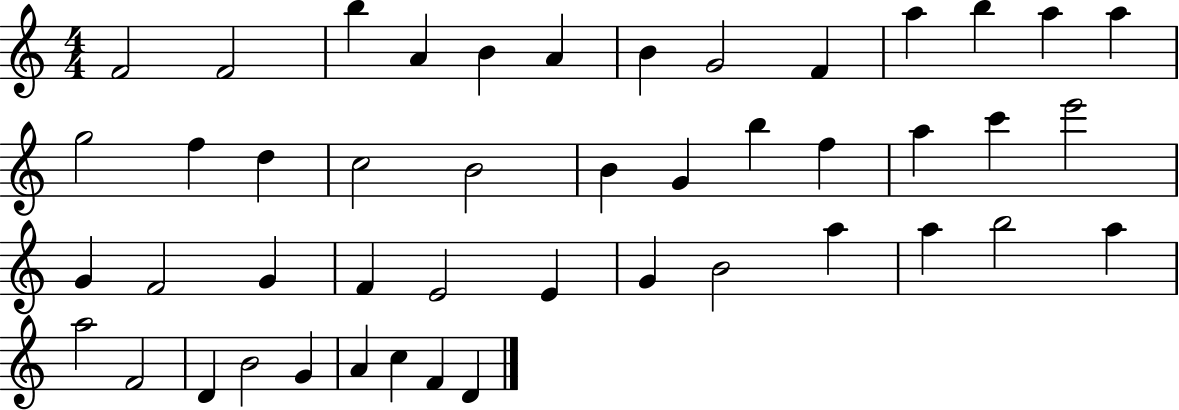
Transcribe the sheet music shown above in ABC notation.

X:1
T:
M:4/4
L:1/8
K:C
F4 F4 | b2 A2 B2 A2 | B2 G4 F2 | a2 b2 a2 a2 |
g4 f2 d2 | c4 B4 | B2 G2 b2 f2 | a2 c'2 e'4 |
G2 F4 G2 | F2 E4 E2 | G2 B4 a2 | a2 b4 a2 |
a4 F4 | D2 B4 G2 | A2 c2 F2 D2 |]